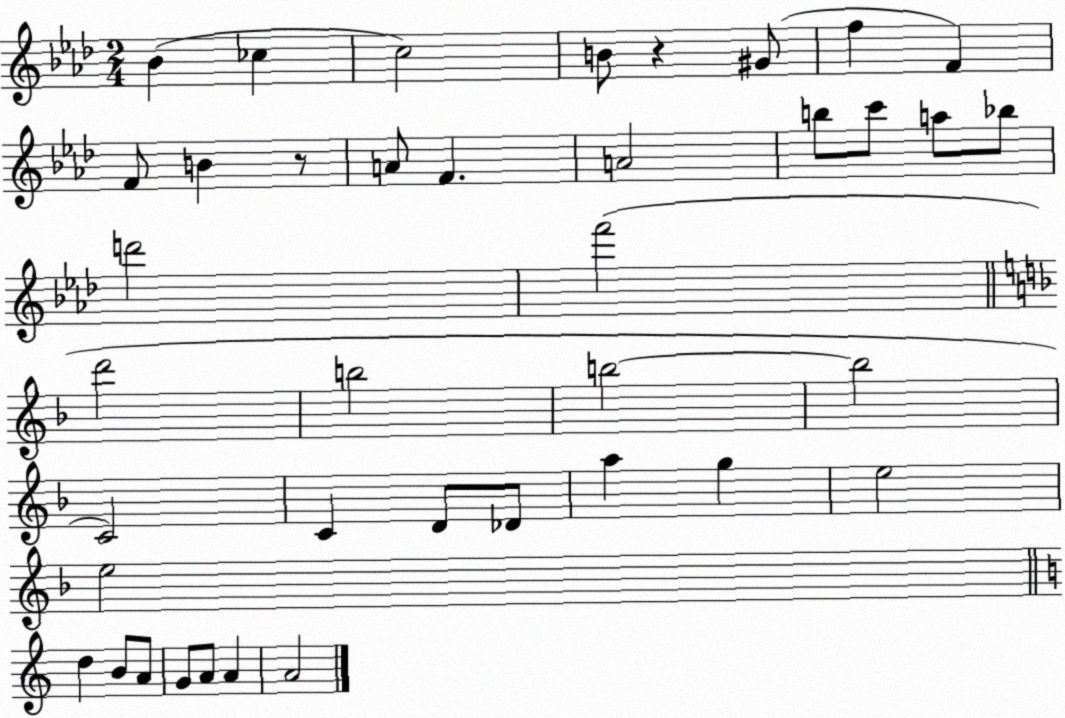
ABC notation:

X:1
T:
M:2/4
L:1/8
K:Ab
(B2 _c2 | c4) | =B z2 (^G | f2 F2) |
F =B2 z | =A F3 | =A4 | =b c' =a _b |
=d'4 | (f'4 ||
K:Dm
d'4 | =b4 | =b4- | =b4 |
C4) | C2 D _D | a2 g2 | e4 |
e4 ||
K:Am
d2 B A | G A A2 | A4 |]